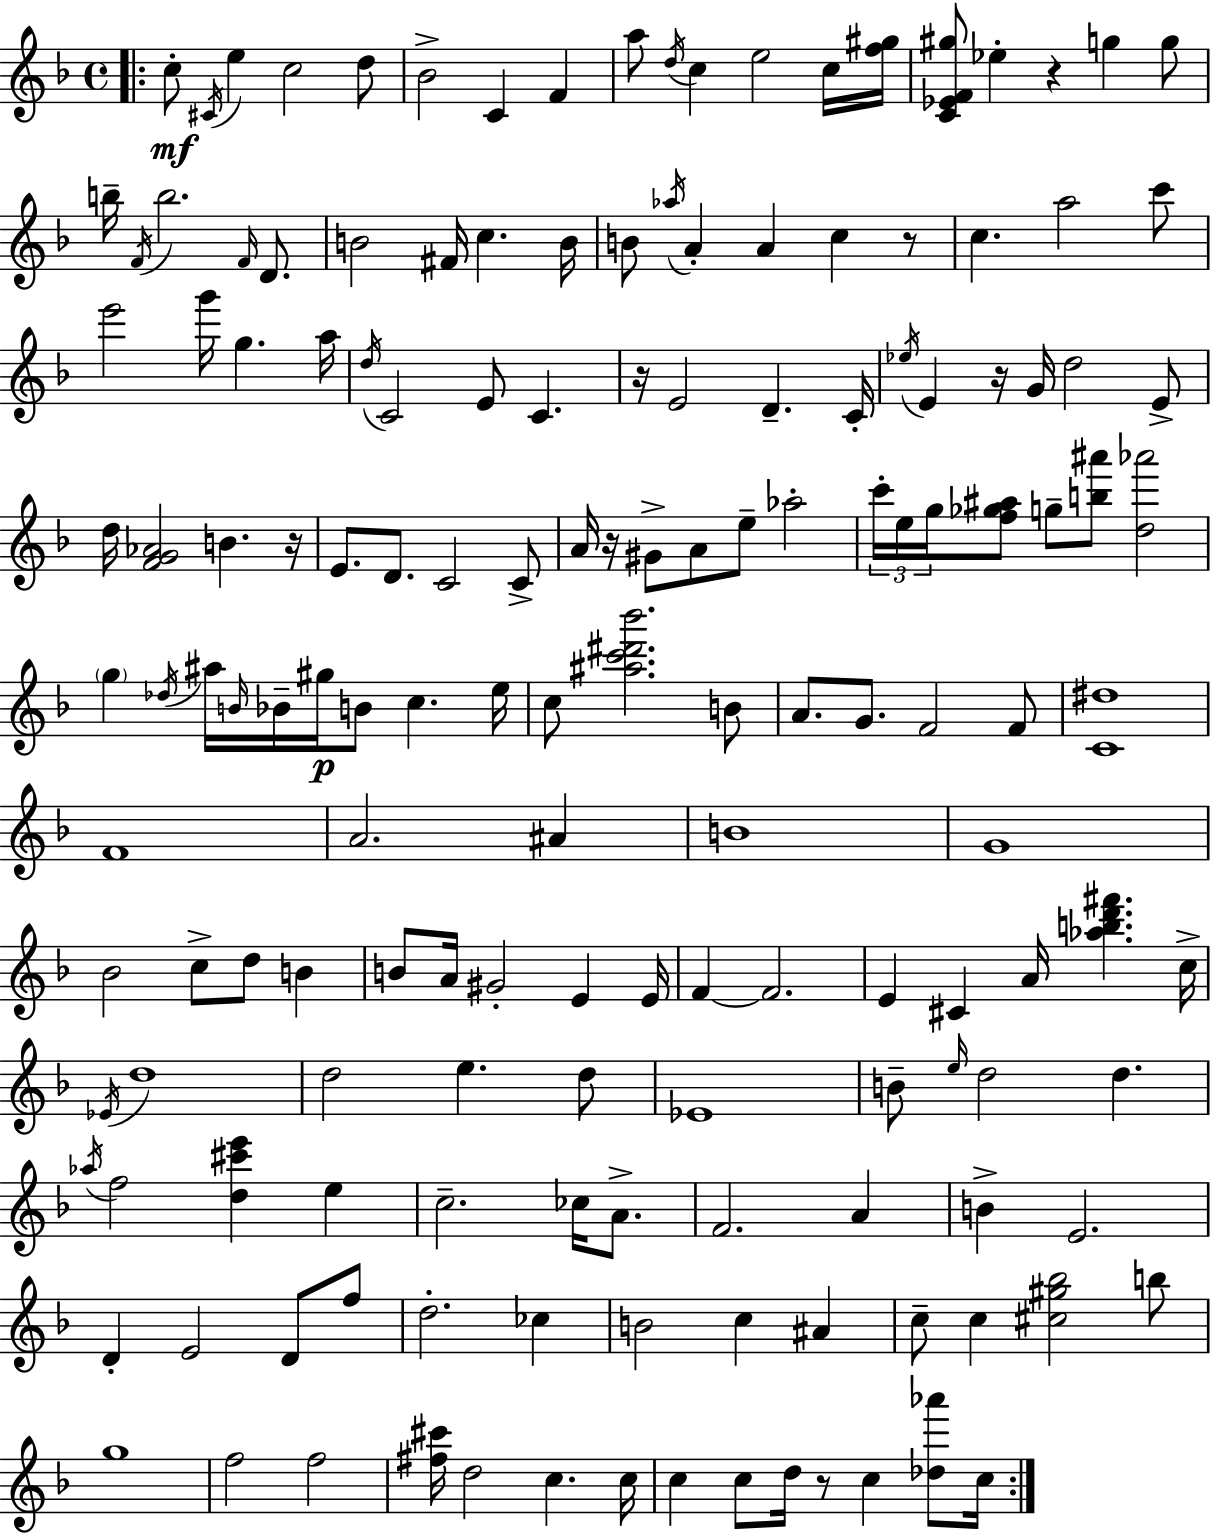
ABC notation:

X:1
T:
M:C
L:1/8
K:F
|: !mf!.c {/^C/2} e2 =c4 d | !accent!B4 C2 F2 | a {/d/2} c2 e4 c/2 [f^g]/2 | [C_EF^g] ._e2 z2 =g2 =g |
!tenuto!=b/2 {/F/2} =b6 {F/2} D3/2 | =B4 ^F/2 c3 =B/2 | =B {/_a/2} .=A2 =A2 c2 z | c3 a4 c' |
e'4 g'/2 g3 a/2 | {/d/2} C4 E C3 | z/2 E4 !tenuto!D3 .C/2 | {/_e/2} =E2 z/2 G/2 d4 !accent!=E |
d/2 [FG_A]4 =B3 z/2 | E3/2 D3/2 C4 !accent!C | A/2 z/2 !accent!^G A !tenuto!e ._a4 | (3.c'/2 e/2 g/2 [f_g^a] !tenuto!=g [=b^a'] [d_a']4 |
g2 {/_d/2} ^a/2 {=B/2} !tenuto!_B/2 !p!^g/2 =B c3 e/2 | c [^ac'^d'b']6 =B | A3/2 G3/2 F4 F | [C^d]8 |
F8 | A6 ^A2 | =B8 | G8 |
B4 !accent!c d =B2 | =B A/2 .^G4 E2 E/2 | F2- F6 | E2 ^C2 A/2 [_a=bd'^f']3 !accent!=c/2 |
{/_E/2} d8 | d4 e3 d | _E8 | !tenuto!=B {e/2} d4 d3 |
{/_a/2} f4 [d^c'e']2 e2 | !tenuto!c6 _c/2 !accent!A3/2 | F6 A2 | !accent!=B2 E6 |
.D2 E4 D f | .d6 _c2 | =B4 c2 ^A2 | !tenuto!c c2 [^c^gb]4 =b |
g8 | f4 f4 | [^f^c']/2 d4 =c3 =c/2 | c2 c d/2 z c2 [_d_a'] c/2 :|